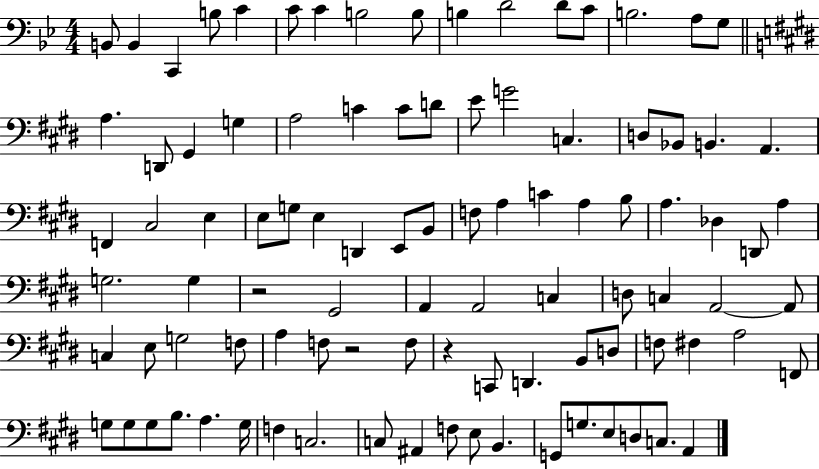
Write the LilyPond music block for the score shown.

{
  \clef bass
  \numericTimeSignature
  \time 4/4
  \key bes \major
  b,8 b,4 c,4 b8 c'4 | c'8 c'4 b2 b8 | b4 d'2 d'8 c'8 | b2. a8 g8 | \break \bar "||" \break \key e \major a4. d,8 gis,4 g4 | a2 c'4 c'8 d'8 | e'8 g'2 c4. | d8 bes,8 b,4. a,4. | \break f,4 cis2 e4 | e8 g8 e4 d,4 e,8 b,8 | f8 a4 c'4 a4 b8 | a4. des4 d,8 a4 | \break g2. g4 | r2 gis,2 | a,4 a,2 c4 | d8 c4 a,2~ a,8 | \break c4 e8 g2 f8 | a4 f8 r2 f8 | r4 c,8 d,4. b,8 d8 | f8 fis4 a2 f,8 | \break g8 g8 g8 b8. a4. g16 | f4 c2. | c8 ais,4 f8 e8 b,4. | g,8 g8. e8 d8 c8. a,4 | \break \bar "|."
}